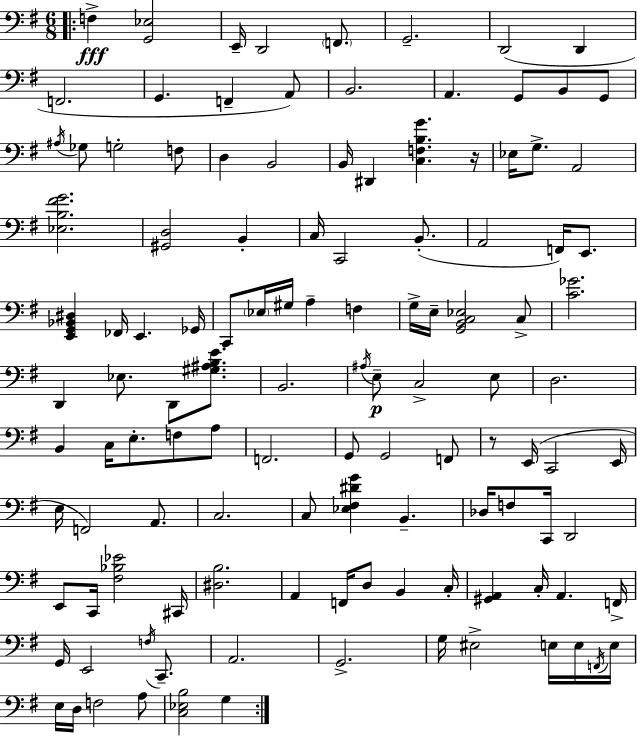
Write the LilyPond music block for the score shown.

{
  \clef bass
  \numericTimeSignature
  \time 6/8
  \key g \major
  \repeat volta 2 { \bar ".|:" f4->\fff <g, ees>2 | e,16-- d,2 \parenthesize f,8. | g,2.-- | d,2( d,4 | \break f,2. | g,4. f,4-- a,8) | b,2. | a,4. g,8 b,8 g,8 | \break \acciaccatura { ais16 } ges8 g2-. f8 | d4 b,2 | b,16 dis,4 <c f b g'>4. r16 | ees16 g8.-> a,2 | \break <ees b fis' g'>2. | <gis, d>2 b,4-. | c16 c,2 b,8.-.( | a,2 f,16) e,8. | \break <e, g, bes, dis>4 fes,16 e,4. ges,16 | c,8 \parenthesize ees16 gis16 a4-- f4 | g16-> e16-- <g, b, c ees>2 c8-> | <c' ges'>2. | \break d,4 ees8. d,8 <gis ais b e'>8. | b,2. | \acciaccatura { ais16 } e8--\p c2-> e8 | d2. | \break b,4 c16 e8.-. f8 a8 | f,2. | g,8 g,2 f,8 | r8 e,16( c,2 e,16 | \break e16 f,2) a,8. | c2. | c8 <ees fis dis' g'>4 b,4.-- | des16 f8 c,16 d,2 | \break e,8 c,16 <fis bes ees'>2 cis,16 | <dis b>2. | a,4 f,16 d8 b,4 c16-. | <gis, a,>4 c16-. a,4. f,16-> | \break g,16 e,2 \acciaccatura { f16 } c,8.-- | a,2. | g,2.-> | g16 eis2-> e16 e16 \acciaccatura { f,16 } e16 | \break e16 d16 f2 a8 | <c ees b>2 g4 | }
}